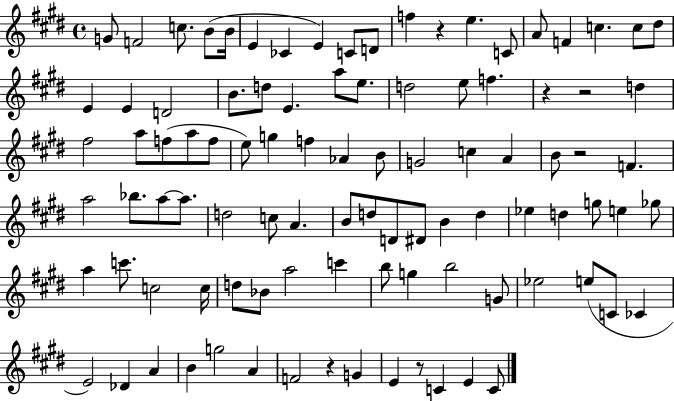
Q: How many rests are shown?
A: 6